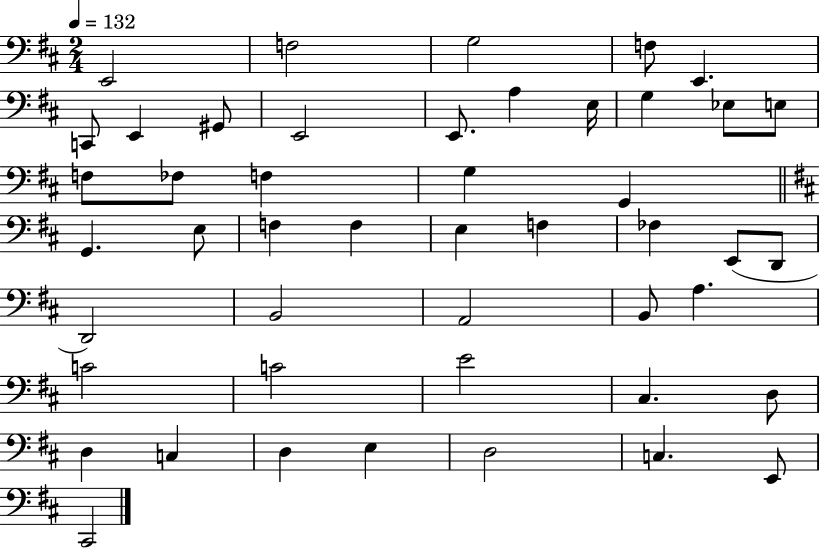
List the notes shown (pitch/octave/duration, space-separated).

E2/h F3/h G3/h F3/e E2/q. C2/e E2/q G#2/e E2/h E2/e. A3/q E3/s G3/q Eb3/e E3/e F3/e Fb3/e F3/q G3/q G2/q G2/q. E3/e F3/q F3/q E3/q F3/q Fb3/q E2/e D2/e D2/h B2/h A2/h B2/e A3/q. C4/h C4/h E4/h C#3/q. D3/e D3/q C3/q D3/q E3/q D3/h C3/q. E2/e C#2/h